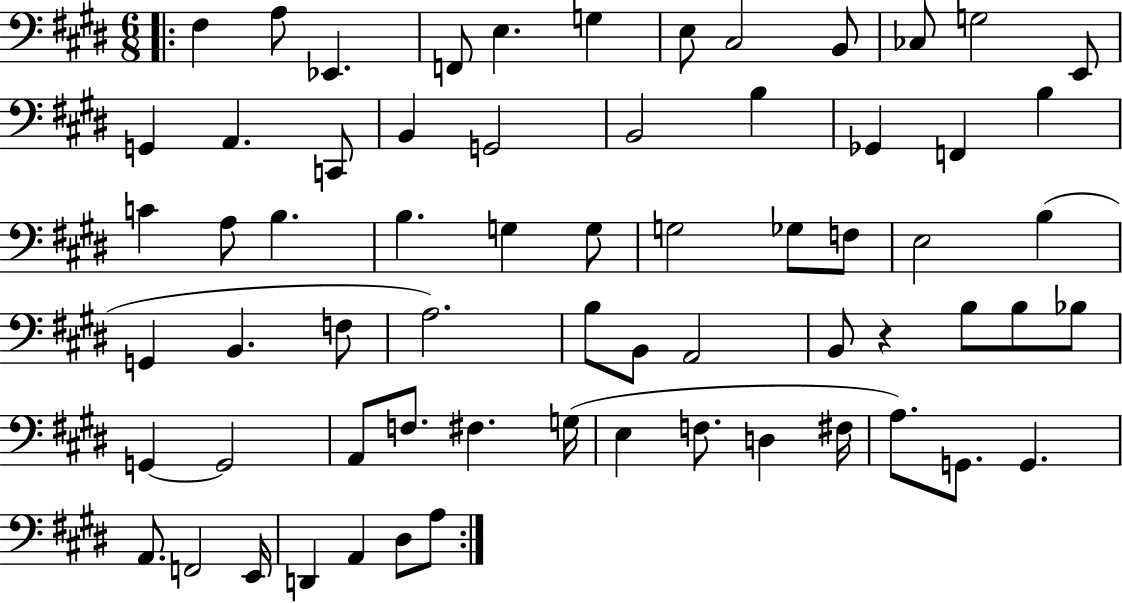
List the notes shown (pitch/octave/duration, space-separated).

F#3/q A3/e Eb2/q. F2/e E3/q. G3/q E3/e C#3/h B2/e Cb3/e G3/h E2/e G2/q A2/q. C2/e B2/q G2/h B2/h B3/q Gb2/q F2/q B3/q C4/q A3/e B3/q. B3/q. G3/q G3/e G3/h Gb3/e F3/e E3/h B3/q G2/q B2/q. F3/e A3/h. B3/e B2/e A2/h B2/e R/q B3/e B3/e Bb3/e G2/q G2/h A2/e F3/e. F#3/q. G3/s E3/q F3/e. D3/q F#3/s A3/e. G2/e. G2/q. A2/e. F2/h E2/s D2/q A2/q D#3/e A3/e